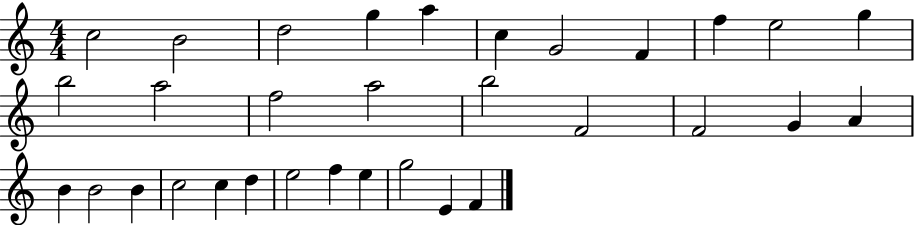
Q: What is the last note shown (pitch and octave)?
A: F4